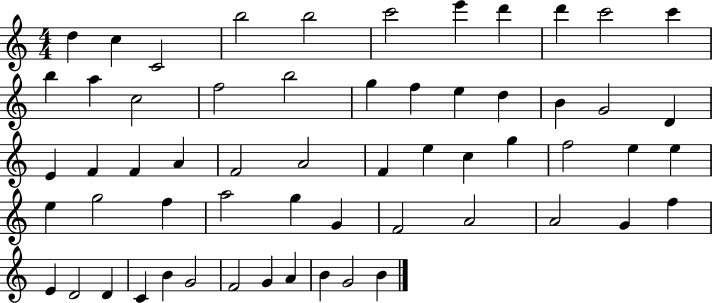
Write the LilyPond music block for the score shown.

{
  \clef treble
  \numericTimeSignature
  \time 4/4
  \key c \major
  d''4 c''4 c'2 | b''2 b''2 | c'''2 e'''4 d'''4 | d'''4 c'''2 c'''4 | \break b''4 a''4 c''2 | f''2 b''2 | g''4 f''4 e''4 d''4 | b'4 g'2 d'4 | \break e'4 f'4 f'4 a'4 | f'2 a'2 | f'4 e''4 c''4 g''4 | f''2 e''4 e''4 | \break e''4 g''2 f''4 | a''2 g''4 g'4 | f'2 a'2 | a'2 g'4 f''4 | \break e'4 d'2 d'4 | c'4 b'4 g'2 | f'2 g'4 a'4 | b'4 g'2 b'4 | \break \bar "|."
}